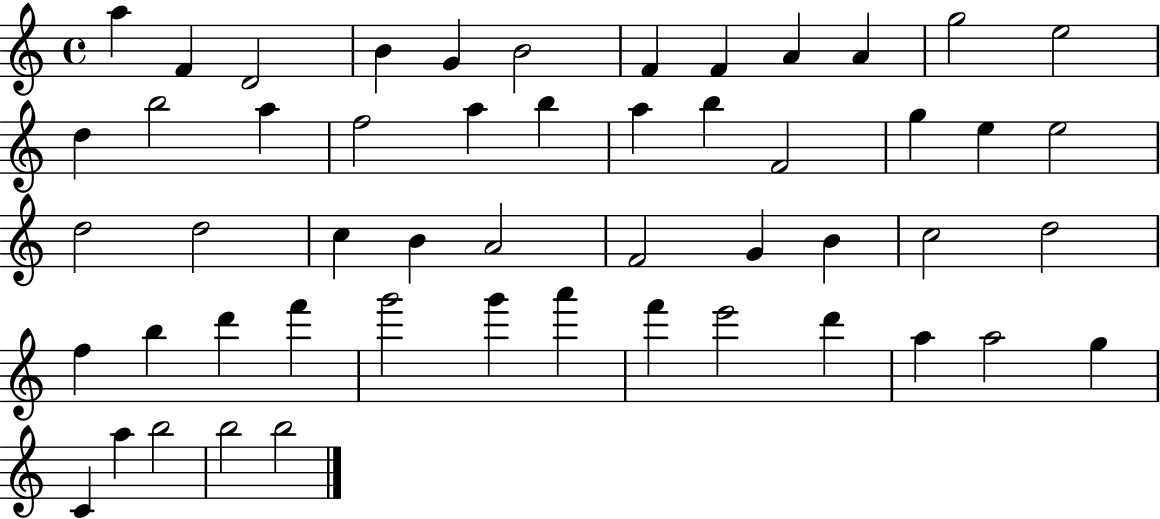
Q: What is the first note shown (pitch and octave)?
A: A5